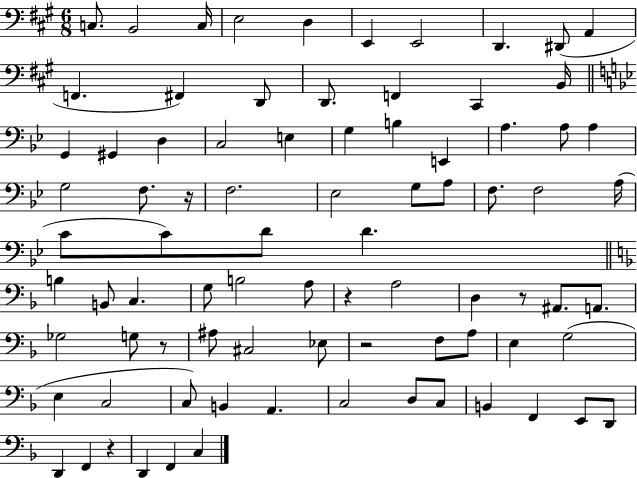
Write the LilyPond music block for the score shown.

{
  \clef bass
  \numericTimeSignature
  \time 6/8
  \key a \major
  c8. b,2 c16 | e2 d4 | e,4 e,2 | d,4. dis,8( a,4 | \break f,4. fis,4) d,8 | d,8. f,4 cis,4 b,16 | \bar "||" \break \key bes \major g,4 gis,4 d4 | c2 e4 | g4 b4 e,4 | a4. a8 a4 | \break g2 f8. r16 | f2. | ees2 g8 a8 | f8. f2 a16( | \break c'8 c'8) d'8 d'4. | \bar "||" \break \key d \minor b4 b,8 c4. | g8 b2 a8 | r4 a2 | d4 r8 ais,8. a,8. | \break ges2 g8 r8 | ais8 cis2 ees8 | r2 f8 a8 | e4 g2( | \break e4 c2 | c8) b,4 a,4. | c2 d8 c8 | b,4 f,4 e,8 d,8 | \break d,4 f,4 r4 | d,4 f,4 c4 | \bar "|."
}